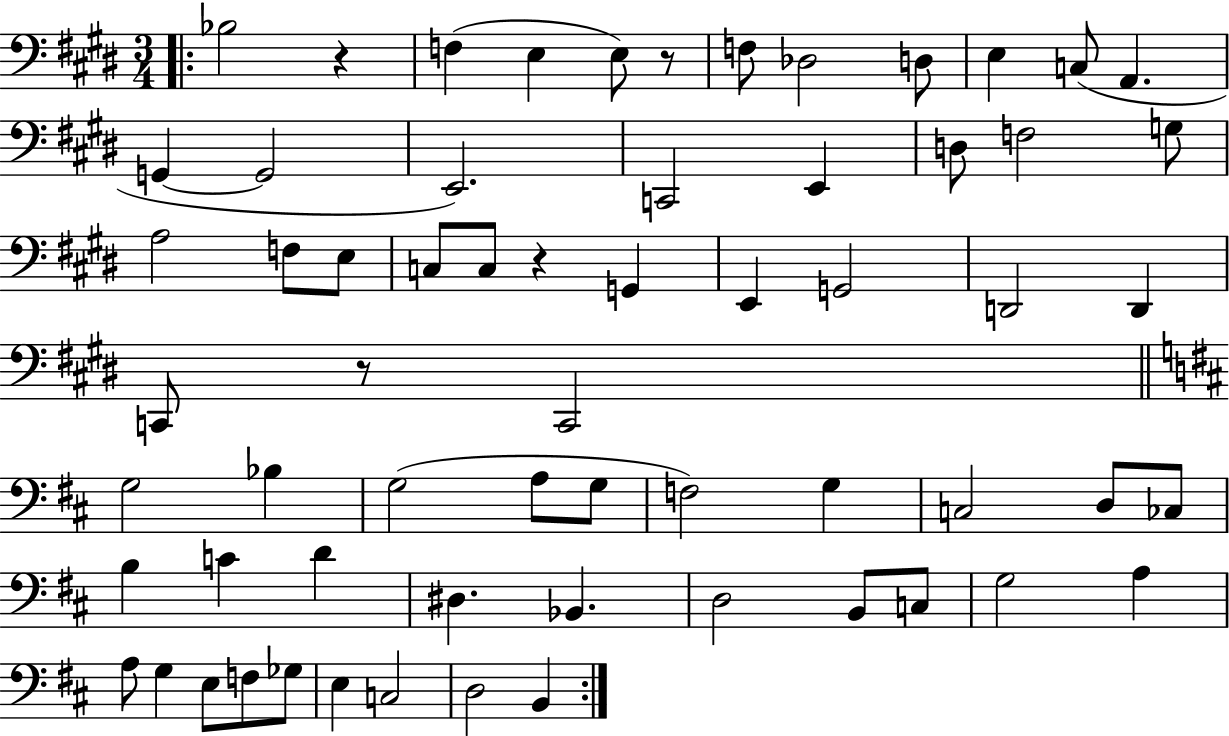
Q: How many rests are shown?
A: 4